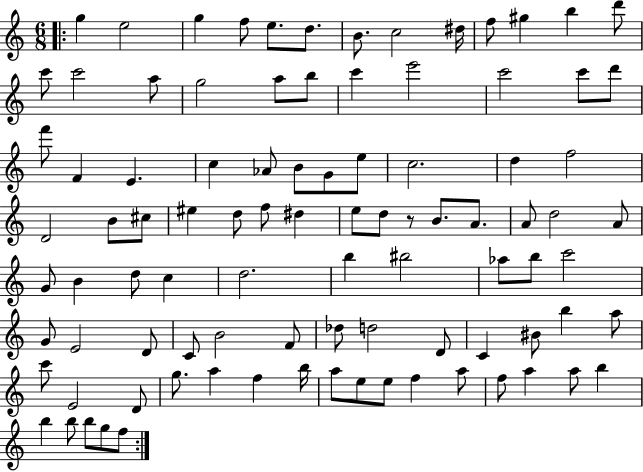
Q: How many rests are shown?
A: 1